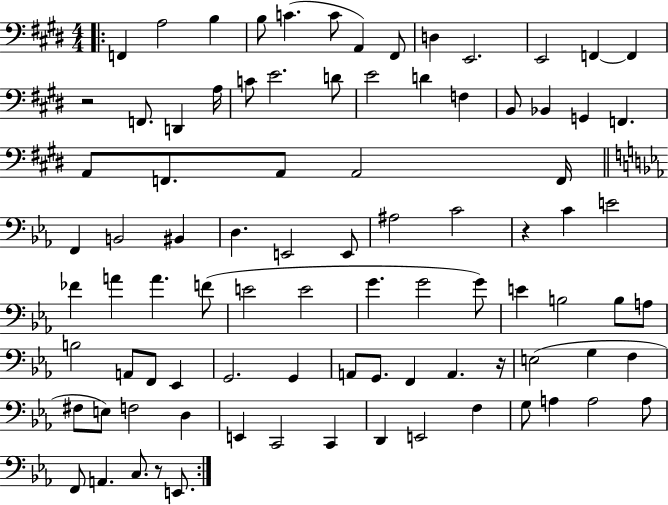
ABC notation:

X:1
T:
M:4/4
L:1/8
K:E clef=bass
|: =F,,2 A,4 B,2 | B, (=C3 =C A,,2) F,, | =D,2 E,,6 | E,,4 =F,,2- =F,,2 |
z4 =F,,3/2 =D,,2 A,/2 | =C E6 =D | E4 =D2 =F,2 | B,, _B,,2 =G,,2 =F,,3 |
A,, =F,,3/2 A,, A,,4 =F,,/2 ||
K:Cm clef=bass
F,,2 =B,,4 ^B,,2 | D,3 =E,,4 =E,, | ^A,4 C4 | z2 C2 =E4 |
_F2 =A2 =A3 (=F | =E4 =E4 | G3 G4 G) | =E2 =B,4 =B, =A, |
=B,4 =A,, F,, E,,2 | G,,6 G,,2 | =A,, G,,3/2 F,,2 =A,,3 z/2 | (=E,4 G,2 F,2 |
^F, =E,) =F,4 D,2 | =E,,2 C,,4 C,,2 | D,,2 =E,,4 F,2 | G, =A,2 =A,4 =A, |
F,, =A,,3 C,3/2 z =E,,3/2 :|